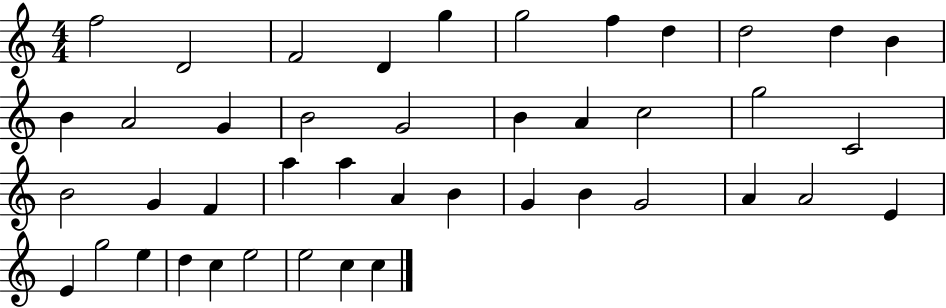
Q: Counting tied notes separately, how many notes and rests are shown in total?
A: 43